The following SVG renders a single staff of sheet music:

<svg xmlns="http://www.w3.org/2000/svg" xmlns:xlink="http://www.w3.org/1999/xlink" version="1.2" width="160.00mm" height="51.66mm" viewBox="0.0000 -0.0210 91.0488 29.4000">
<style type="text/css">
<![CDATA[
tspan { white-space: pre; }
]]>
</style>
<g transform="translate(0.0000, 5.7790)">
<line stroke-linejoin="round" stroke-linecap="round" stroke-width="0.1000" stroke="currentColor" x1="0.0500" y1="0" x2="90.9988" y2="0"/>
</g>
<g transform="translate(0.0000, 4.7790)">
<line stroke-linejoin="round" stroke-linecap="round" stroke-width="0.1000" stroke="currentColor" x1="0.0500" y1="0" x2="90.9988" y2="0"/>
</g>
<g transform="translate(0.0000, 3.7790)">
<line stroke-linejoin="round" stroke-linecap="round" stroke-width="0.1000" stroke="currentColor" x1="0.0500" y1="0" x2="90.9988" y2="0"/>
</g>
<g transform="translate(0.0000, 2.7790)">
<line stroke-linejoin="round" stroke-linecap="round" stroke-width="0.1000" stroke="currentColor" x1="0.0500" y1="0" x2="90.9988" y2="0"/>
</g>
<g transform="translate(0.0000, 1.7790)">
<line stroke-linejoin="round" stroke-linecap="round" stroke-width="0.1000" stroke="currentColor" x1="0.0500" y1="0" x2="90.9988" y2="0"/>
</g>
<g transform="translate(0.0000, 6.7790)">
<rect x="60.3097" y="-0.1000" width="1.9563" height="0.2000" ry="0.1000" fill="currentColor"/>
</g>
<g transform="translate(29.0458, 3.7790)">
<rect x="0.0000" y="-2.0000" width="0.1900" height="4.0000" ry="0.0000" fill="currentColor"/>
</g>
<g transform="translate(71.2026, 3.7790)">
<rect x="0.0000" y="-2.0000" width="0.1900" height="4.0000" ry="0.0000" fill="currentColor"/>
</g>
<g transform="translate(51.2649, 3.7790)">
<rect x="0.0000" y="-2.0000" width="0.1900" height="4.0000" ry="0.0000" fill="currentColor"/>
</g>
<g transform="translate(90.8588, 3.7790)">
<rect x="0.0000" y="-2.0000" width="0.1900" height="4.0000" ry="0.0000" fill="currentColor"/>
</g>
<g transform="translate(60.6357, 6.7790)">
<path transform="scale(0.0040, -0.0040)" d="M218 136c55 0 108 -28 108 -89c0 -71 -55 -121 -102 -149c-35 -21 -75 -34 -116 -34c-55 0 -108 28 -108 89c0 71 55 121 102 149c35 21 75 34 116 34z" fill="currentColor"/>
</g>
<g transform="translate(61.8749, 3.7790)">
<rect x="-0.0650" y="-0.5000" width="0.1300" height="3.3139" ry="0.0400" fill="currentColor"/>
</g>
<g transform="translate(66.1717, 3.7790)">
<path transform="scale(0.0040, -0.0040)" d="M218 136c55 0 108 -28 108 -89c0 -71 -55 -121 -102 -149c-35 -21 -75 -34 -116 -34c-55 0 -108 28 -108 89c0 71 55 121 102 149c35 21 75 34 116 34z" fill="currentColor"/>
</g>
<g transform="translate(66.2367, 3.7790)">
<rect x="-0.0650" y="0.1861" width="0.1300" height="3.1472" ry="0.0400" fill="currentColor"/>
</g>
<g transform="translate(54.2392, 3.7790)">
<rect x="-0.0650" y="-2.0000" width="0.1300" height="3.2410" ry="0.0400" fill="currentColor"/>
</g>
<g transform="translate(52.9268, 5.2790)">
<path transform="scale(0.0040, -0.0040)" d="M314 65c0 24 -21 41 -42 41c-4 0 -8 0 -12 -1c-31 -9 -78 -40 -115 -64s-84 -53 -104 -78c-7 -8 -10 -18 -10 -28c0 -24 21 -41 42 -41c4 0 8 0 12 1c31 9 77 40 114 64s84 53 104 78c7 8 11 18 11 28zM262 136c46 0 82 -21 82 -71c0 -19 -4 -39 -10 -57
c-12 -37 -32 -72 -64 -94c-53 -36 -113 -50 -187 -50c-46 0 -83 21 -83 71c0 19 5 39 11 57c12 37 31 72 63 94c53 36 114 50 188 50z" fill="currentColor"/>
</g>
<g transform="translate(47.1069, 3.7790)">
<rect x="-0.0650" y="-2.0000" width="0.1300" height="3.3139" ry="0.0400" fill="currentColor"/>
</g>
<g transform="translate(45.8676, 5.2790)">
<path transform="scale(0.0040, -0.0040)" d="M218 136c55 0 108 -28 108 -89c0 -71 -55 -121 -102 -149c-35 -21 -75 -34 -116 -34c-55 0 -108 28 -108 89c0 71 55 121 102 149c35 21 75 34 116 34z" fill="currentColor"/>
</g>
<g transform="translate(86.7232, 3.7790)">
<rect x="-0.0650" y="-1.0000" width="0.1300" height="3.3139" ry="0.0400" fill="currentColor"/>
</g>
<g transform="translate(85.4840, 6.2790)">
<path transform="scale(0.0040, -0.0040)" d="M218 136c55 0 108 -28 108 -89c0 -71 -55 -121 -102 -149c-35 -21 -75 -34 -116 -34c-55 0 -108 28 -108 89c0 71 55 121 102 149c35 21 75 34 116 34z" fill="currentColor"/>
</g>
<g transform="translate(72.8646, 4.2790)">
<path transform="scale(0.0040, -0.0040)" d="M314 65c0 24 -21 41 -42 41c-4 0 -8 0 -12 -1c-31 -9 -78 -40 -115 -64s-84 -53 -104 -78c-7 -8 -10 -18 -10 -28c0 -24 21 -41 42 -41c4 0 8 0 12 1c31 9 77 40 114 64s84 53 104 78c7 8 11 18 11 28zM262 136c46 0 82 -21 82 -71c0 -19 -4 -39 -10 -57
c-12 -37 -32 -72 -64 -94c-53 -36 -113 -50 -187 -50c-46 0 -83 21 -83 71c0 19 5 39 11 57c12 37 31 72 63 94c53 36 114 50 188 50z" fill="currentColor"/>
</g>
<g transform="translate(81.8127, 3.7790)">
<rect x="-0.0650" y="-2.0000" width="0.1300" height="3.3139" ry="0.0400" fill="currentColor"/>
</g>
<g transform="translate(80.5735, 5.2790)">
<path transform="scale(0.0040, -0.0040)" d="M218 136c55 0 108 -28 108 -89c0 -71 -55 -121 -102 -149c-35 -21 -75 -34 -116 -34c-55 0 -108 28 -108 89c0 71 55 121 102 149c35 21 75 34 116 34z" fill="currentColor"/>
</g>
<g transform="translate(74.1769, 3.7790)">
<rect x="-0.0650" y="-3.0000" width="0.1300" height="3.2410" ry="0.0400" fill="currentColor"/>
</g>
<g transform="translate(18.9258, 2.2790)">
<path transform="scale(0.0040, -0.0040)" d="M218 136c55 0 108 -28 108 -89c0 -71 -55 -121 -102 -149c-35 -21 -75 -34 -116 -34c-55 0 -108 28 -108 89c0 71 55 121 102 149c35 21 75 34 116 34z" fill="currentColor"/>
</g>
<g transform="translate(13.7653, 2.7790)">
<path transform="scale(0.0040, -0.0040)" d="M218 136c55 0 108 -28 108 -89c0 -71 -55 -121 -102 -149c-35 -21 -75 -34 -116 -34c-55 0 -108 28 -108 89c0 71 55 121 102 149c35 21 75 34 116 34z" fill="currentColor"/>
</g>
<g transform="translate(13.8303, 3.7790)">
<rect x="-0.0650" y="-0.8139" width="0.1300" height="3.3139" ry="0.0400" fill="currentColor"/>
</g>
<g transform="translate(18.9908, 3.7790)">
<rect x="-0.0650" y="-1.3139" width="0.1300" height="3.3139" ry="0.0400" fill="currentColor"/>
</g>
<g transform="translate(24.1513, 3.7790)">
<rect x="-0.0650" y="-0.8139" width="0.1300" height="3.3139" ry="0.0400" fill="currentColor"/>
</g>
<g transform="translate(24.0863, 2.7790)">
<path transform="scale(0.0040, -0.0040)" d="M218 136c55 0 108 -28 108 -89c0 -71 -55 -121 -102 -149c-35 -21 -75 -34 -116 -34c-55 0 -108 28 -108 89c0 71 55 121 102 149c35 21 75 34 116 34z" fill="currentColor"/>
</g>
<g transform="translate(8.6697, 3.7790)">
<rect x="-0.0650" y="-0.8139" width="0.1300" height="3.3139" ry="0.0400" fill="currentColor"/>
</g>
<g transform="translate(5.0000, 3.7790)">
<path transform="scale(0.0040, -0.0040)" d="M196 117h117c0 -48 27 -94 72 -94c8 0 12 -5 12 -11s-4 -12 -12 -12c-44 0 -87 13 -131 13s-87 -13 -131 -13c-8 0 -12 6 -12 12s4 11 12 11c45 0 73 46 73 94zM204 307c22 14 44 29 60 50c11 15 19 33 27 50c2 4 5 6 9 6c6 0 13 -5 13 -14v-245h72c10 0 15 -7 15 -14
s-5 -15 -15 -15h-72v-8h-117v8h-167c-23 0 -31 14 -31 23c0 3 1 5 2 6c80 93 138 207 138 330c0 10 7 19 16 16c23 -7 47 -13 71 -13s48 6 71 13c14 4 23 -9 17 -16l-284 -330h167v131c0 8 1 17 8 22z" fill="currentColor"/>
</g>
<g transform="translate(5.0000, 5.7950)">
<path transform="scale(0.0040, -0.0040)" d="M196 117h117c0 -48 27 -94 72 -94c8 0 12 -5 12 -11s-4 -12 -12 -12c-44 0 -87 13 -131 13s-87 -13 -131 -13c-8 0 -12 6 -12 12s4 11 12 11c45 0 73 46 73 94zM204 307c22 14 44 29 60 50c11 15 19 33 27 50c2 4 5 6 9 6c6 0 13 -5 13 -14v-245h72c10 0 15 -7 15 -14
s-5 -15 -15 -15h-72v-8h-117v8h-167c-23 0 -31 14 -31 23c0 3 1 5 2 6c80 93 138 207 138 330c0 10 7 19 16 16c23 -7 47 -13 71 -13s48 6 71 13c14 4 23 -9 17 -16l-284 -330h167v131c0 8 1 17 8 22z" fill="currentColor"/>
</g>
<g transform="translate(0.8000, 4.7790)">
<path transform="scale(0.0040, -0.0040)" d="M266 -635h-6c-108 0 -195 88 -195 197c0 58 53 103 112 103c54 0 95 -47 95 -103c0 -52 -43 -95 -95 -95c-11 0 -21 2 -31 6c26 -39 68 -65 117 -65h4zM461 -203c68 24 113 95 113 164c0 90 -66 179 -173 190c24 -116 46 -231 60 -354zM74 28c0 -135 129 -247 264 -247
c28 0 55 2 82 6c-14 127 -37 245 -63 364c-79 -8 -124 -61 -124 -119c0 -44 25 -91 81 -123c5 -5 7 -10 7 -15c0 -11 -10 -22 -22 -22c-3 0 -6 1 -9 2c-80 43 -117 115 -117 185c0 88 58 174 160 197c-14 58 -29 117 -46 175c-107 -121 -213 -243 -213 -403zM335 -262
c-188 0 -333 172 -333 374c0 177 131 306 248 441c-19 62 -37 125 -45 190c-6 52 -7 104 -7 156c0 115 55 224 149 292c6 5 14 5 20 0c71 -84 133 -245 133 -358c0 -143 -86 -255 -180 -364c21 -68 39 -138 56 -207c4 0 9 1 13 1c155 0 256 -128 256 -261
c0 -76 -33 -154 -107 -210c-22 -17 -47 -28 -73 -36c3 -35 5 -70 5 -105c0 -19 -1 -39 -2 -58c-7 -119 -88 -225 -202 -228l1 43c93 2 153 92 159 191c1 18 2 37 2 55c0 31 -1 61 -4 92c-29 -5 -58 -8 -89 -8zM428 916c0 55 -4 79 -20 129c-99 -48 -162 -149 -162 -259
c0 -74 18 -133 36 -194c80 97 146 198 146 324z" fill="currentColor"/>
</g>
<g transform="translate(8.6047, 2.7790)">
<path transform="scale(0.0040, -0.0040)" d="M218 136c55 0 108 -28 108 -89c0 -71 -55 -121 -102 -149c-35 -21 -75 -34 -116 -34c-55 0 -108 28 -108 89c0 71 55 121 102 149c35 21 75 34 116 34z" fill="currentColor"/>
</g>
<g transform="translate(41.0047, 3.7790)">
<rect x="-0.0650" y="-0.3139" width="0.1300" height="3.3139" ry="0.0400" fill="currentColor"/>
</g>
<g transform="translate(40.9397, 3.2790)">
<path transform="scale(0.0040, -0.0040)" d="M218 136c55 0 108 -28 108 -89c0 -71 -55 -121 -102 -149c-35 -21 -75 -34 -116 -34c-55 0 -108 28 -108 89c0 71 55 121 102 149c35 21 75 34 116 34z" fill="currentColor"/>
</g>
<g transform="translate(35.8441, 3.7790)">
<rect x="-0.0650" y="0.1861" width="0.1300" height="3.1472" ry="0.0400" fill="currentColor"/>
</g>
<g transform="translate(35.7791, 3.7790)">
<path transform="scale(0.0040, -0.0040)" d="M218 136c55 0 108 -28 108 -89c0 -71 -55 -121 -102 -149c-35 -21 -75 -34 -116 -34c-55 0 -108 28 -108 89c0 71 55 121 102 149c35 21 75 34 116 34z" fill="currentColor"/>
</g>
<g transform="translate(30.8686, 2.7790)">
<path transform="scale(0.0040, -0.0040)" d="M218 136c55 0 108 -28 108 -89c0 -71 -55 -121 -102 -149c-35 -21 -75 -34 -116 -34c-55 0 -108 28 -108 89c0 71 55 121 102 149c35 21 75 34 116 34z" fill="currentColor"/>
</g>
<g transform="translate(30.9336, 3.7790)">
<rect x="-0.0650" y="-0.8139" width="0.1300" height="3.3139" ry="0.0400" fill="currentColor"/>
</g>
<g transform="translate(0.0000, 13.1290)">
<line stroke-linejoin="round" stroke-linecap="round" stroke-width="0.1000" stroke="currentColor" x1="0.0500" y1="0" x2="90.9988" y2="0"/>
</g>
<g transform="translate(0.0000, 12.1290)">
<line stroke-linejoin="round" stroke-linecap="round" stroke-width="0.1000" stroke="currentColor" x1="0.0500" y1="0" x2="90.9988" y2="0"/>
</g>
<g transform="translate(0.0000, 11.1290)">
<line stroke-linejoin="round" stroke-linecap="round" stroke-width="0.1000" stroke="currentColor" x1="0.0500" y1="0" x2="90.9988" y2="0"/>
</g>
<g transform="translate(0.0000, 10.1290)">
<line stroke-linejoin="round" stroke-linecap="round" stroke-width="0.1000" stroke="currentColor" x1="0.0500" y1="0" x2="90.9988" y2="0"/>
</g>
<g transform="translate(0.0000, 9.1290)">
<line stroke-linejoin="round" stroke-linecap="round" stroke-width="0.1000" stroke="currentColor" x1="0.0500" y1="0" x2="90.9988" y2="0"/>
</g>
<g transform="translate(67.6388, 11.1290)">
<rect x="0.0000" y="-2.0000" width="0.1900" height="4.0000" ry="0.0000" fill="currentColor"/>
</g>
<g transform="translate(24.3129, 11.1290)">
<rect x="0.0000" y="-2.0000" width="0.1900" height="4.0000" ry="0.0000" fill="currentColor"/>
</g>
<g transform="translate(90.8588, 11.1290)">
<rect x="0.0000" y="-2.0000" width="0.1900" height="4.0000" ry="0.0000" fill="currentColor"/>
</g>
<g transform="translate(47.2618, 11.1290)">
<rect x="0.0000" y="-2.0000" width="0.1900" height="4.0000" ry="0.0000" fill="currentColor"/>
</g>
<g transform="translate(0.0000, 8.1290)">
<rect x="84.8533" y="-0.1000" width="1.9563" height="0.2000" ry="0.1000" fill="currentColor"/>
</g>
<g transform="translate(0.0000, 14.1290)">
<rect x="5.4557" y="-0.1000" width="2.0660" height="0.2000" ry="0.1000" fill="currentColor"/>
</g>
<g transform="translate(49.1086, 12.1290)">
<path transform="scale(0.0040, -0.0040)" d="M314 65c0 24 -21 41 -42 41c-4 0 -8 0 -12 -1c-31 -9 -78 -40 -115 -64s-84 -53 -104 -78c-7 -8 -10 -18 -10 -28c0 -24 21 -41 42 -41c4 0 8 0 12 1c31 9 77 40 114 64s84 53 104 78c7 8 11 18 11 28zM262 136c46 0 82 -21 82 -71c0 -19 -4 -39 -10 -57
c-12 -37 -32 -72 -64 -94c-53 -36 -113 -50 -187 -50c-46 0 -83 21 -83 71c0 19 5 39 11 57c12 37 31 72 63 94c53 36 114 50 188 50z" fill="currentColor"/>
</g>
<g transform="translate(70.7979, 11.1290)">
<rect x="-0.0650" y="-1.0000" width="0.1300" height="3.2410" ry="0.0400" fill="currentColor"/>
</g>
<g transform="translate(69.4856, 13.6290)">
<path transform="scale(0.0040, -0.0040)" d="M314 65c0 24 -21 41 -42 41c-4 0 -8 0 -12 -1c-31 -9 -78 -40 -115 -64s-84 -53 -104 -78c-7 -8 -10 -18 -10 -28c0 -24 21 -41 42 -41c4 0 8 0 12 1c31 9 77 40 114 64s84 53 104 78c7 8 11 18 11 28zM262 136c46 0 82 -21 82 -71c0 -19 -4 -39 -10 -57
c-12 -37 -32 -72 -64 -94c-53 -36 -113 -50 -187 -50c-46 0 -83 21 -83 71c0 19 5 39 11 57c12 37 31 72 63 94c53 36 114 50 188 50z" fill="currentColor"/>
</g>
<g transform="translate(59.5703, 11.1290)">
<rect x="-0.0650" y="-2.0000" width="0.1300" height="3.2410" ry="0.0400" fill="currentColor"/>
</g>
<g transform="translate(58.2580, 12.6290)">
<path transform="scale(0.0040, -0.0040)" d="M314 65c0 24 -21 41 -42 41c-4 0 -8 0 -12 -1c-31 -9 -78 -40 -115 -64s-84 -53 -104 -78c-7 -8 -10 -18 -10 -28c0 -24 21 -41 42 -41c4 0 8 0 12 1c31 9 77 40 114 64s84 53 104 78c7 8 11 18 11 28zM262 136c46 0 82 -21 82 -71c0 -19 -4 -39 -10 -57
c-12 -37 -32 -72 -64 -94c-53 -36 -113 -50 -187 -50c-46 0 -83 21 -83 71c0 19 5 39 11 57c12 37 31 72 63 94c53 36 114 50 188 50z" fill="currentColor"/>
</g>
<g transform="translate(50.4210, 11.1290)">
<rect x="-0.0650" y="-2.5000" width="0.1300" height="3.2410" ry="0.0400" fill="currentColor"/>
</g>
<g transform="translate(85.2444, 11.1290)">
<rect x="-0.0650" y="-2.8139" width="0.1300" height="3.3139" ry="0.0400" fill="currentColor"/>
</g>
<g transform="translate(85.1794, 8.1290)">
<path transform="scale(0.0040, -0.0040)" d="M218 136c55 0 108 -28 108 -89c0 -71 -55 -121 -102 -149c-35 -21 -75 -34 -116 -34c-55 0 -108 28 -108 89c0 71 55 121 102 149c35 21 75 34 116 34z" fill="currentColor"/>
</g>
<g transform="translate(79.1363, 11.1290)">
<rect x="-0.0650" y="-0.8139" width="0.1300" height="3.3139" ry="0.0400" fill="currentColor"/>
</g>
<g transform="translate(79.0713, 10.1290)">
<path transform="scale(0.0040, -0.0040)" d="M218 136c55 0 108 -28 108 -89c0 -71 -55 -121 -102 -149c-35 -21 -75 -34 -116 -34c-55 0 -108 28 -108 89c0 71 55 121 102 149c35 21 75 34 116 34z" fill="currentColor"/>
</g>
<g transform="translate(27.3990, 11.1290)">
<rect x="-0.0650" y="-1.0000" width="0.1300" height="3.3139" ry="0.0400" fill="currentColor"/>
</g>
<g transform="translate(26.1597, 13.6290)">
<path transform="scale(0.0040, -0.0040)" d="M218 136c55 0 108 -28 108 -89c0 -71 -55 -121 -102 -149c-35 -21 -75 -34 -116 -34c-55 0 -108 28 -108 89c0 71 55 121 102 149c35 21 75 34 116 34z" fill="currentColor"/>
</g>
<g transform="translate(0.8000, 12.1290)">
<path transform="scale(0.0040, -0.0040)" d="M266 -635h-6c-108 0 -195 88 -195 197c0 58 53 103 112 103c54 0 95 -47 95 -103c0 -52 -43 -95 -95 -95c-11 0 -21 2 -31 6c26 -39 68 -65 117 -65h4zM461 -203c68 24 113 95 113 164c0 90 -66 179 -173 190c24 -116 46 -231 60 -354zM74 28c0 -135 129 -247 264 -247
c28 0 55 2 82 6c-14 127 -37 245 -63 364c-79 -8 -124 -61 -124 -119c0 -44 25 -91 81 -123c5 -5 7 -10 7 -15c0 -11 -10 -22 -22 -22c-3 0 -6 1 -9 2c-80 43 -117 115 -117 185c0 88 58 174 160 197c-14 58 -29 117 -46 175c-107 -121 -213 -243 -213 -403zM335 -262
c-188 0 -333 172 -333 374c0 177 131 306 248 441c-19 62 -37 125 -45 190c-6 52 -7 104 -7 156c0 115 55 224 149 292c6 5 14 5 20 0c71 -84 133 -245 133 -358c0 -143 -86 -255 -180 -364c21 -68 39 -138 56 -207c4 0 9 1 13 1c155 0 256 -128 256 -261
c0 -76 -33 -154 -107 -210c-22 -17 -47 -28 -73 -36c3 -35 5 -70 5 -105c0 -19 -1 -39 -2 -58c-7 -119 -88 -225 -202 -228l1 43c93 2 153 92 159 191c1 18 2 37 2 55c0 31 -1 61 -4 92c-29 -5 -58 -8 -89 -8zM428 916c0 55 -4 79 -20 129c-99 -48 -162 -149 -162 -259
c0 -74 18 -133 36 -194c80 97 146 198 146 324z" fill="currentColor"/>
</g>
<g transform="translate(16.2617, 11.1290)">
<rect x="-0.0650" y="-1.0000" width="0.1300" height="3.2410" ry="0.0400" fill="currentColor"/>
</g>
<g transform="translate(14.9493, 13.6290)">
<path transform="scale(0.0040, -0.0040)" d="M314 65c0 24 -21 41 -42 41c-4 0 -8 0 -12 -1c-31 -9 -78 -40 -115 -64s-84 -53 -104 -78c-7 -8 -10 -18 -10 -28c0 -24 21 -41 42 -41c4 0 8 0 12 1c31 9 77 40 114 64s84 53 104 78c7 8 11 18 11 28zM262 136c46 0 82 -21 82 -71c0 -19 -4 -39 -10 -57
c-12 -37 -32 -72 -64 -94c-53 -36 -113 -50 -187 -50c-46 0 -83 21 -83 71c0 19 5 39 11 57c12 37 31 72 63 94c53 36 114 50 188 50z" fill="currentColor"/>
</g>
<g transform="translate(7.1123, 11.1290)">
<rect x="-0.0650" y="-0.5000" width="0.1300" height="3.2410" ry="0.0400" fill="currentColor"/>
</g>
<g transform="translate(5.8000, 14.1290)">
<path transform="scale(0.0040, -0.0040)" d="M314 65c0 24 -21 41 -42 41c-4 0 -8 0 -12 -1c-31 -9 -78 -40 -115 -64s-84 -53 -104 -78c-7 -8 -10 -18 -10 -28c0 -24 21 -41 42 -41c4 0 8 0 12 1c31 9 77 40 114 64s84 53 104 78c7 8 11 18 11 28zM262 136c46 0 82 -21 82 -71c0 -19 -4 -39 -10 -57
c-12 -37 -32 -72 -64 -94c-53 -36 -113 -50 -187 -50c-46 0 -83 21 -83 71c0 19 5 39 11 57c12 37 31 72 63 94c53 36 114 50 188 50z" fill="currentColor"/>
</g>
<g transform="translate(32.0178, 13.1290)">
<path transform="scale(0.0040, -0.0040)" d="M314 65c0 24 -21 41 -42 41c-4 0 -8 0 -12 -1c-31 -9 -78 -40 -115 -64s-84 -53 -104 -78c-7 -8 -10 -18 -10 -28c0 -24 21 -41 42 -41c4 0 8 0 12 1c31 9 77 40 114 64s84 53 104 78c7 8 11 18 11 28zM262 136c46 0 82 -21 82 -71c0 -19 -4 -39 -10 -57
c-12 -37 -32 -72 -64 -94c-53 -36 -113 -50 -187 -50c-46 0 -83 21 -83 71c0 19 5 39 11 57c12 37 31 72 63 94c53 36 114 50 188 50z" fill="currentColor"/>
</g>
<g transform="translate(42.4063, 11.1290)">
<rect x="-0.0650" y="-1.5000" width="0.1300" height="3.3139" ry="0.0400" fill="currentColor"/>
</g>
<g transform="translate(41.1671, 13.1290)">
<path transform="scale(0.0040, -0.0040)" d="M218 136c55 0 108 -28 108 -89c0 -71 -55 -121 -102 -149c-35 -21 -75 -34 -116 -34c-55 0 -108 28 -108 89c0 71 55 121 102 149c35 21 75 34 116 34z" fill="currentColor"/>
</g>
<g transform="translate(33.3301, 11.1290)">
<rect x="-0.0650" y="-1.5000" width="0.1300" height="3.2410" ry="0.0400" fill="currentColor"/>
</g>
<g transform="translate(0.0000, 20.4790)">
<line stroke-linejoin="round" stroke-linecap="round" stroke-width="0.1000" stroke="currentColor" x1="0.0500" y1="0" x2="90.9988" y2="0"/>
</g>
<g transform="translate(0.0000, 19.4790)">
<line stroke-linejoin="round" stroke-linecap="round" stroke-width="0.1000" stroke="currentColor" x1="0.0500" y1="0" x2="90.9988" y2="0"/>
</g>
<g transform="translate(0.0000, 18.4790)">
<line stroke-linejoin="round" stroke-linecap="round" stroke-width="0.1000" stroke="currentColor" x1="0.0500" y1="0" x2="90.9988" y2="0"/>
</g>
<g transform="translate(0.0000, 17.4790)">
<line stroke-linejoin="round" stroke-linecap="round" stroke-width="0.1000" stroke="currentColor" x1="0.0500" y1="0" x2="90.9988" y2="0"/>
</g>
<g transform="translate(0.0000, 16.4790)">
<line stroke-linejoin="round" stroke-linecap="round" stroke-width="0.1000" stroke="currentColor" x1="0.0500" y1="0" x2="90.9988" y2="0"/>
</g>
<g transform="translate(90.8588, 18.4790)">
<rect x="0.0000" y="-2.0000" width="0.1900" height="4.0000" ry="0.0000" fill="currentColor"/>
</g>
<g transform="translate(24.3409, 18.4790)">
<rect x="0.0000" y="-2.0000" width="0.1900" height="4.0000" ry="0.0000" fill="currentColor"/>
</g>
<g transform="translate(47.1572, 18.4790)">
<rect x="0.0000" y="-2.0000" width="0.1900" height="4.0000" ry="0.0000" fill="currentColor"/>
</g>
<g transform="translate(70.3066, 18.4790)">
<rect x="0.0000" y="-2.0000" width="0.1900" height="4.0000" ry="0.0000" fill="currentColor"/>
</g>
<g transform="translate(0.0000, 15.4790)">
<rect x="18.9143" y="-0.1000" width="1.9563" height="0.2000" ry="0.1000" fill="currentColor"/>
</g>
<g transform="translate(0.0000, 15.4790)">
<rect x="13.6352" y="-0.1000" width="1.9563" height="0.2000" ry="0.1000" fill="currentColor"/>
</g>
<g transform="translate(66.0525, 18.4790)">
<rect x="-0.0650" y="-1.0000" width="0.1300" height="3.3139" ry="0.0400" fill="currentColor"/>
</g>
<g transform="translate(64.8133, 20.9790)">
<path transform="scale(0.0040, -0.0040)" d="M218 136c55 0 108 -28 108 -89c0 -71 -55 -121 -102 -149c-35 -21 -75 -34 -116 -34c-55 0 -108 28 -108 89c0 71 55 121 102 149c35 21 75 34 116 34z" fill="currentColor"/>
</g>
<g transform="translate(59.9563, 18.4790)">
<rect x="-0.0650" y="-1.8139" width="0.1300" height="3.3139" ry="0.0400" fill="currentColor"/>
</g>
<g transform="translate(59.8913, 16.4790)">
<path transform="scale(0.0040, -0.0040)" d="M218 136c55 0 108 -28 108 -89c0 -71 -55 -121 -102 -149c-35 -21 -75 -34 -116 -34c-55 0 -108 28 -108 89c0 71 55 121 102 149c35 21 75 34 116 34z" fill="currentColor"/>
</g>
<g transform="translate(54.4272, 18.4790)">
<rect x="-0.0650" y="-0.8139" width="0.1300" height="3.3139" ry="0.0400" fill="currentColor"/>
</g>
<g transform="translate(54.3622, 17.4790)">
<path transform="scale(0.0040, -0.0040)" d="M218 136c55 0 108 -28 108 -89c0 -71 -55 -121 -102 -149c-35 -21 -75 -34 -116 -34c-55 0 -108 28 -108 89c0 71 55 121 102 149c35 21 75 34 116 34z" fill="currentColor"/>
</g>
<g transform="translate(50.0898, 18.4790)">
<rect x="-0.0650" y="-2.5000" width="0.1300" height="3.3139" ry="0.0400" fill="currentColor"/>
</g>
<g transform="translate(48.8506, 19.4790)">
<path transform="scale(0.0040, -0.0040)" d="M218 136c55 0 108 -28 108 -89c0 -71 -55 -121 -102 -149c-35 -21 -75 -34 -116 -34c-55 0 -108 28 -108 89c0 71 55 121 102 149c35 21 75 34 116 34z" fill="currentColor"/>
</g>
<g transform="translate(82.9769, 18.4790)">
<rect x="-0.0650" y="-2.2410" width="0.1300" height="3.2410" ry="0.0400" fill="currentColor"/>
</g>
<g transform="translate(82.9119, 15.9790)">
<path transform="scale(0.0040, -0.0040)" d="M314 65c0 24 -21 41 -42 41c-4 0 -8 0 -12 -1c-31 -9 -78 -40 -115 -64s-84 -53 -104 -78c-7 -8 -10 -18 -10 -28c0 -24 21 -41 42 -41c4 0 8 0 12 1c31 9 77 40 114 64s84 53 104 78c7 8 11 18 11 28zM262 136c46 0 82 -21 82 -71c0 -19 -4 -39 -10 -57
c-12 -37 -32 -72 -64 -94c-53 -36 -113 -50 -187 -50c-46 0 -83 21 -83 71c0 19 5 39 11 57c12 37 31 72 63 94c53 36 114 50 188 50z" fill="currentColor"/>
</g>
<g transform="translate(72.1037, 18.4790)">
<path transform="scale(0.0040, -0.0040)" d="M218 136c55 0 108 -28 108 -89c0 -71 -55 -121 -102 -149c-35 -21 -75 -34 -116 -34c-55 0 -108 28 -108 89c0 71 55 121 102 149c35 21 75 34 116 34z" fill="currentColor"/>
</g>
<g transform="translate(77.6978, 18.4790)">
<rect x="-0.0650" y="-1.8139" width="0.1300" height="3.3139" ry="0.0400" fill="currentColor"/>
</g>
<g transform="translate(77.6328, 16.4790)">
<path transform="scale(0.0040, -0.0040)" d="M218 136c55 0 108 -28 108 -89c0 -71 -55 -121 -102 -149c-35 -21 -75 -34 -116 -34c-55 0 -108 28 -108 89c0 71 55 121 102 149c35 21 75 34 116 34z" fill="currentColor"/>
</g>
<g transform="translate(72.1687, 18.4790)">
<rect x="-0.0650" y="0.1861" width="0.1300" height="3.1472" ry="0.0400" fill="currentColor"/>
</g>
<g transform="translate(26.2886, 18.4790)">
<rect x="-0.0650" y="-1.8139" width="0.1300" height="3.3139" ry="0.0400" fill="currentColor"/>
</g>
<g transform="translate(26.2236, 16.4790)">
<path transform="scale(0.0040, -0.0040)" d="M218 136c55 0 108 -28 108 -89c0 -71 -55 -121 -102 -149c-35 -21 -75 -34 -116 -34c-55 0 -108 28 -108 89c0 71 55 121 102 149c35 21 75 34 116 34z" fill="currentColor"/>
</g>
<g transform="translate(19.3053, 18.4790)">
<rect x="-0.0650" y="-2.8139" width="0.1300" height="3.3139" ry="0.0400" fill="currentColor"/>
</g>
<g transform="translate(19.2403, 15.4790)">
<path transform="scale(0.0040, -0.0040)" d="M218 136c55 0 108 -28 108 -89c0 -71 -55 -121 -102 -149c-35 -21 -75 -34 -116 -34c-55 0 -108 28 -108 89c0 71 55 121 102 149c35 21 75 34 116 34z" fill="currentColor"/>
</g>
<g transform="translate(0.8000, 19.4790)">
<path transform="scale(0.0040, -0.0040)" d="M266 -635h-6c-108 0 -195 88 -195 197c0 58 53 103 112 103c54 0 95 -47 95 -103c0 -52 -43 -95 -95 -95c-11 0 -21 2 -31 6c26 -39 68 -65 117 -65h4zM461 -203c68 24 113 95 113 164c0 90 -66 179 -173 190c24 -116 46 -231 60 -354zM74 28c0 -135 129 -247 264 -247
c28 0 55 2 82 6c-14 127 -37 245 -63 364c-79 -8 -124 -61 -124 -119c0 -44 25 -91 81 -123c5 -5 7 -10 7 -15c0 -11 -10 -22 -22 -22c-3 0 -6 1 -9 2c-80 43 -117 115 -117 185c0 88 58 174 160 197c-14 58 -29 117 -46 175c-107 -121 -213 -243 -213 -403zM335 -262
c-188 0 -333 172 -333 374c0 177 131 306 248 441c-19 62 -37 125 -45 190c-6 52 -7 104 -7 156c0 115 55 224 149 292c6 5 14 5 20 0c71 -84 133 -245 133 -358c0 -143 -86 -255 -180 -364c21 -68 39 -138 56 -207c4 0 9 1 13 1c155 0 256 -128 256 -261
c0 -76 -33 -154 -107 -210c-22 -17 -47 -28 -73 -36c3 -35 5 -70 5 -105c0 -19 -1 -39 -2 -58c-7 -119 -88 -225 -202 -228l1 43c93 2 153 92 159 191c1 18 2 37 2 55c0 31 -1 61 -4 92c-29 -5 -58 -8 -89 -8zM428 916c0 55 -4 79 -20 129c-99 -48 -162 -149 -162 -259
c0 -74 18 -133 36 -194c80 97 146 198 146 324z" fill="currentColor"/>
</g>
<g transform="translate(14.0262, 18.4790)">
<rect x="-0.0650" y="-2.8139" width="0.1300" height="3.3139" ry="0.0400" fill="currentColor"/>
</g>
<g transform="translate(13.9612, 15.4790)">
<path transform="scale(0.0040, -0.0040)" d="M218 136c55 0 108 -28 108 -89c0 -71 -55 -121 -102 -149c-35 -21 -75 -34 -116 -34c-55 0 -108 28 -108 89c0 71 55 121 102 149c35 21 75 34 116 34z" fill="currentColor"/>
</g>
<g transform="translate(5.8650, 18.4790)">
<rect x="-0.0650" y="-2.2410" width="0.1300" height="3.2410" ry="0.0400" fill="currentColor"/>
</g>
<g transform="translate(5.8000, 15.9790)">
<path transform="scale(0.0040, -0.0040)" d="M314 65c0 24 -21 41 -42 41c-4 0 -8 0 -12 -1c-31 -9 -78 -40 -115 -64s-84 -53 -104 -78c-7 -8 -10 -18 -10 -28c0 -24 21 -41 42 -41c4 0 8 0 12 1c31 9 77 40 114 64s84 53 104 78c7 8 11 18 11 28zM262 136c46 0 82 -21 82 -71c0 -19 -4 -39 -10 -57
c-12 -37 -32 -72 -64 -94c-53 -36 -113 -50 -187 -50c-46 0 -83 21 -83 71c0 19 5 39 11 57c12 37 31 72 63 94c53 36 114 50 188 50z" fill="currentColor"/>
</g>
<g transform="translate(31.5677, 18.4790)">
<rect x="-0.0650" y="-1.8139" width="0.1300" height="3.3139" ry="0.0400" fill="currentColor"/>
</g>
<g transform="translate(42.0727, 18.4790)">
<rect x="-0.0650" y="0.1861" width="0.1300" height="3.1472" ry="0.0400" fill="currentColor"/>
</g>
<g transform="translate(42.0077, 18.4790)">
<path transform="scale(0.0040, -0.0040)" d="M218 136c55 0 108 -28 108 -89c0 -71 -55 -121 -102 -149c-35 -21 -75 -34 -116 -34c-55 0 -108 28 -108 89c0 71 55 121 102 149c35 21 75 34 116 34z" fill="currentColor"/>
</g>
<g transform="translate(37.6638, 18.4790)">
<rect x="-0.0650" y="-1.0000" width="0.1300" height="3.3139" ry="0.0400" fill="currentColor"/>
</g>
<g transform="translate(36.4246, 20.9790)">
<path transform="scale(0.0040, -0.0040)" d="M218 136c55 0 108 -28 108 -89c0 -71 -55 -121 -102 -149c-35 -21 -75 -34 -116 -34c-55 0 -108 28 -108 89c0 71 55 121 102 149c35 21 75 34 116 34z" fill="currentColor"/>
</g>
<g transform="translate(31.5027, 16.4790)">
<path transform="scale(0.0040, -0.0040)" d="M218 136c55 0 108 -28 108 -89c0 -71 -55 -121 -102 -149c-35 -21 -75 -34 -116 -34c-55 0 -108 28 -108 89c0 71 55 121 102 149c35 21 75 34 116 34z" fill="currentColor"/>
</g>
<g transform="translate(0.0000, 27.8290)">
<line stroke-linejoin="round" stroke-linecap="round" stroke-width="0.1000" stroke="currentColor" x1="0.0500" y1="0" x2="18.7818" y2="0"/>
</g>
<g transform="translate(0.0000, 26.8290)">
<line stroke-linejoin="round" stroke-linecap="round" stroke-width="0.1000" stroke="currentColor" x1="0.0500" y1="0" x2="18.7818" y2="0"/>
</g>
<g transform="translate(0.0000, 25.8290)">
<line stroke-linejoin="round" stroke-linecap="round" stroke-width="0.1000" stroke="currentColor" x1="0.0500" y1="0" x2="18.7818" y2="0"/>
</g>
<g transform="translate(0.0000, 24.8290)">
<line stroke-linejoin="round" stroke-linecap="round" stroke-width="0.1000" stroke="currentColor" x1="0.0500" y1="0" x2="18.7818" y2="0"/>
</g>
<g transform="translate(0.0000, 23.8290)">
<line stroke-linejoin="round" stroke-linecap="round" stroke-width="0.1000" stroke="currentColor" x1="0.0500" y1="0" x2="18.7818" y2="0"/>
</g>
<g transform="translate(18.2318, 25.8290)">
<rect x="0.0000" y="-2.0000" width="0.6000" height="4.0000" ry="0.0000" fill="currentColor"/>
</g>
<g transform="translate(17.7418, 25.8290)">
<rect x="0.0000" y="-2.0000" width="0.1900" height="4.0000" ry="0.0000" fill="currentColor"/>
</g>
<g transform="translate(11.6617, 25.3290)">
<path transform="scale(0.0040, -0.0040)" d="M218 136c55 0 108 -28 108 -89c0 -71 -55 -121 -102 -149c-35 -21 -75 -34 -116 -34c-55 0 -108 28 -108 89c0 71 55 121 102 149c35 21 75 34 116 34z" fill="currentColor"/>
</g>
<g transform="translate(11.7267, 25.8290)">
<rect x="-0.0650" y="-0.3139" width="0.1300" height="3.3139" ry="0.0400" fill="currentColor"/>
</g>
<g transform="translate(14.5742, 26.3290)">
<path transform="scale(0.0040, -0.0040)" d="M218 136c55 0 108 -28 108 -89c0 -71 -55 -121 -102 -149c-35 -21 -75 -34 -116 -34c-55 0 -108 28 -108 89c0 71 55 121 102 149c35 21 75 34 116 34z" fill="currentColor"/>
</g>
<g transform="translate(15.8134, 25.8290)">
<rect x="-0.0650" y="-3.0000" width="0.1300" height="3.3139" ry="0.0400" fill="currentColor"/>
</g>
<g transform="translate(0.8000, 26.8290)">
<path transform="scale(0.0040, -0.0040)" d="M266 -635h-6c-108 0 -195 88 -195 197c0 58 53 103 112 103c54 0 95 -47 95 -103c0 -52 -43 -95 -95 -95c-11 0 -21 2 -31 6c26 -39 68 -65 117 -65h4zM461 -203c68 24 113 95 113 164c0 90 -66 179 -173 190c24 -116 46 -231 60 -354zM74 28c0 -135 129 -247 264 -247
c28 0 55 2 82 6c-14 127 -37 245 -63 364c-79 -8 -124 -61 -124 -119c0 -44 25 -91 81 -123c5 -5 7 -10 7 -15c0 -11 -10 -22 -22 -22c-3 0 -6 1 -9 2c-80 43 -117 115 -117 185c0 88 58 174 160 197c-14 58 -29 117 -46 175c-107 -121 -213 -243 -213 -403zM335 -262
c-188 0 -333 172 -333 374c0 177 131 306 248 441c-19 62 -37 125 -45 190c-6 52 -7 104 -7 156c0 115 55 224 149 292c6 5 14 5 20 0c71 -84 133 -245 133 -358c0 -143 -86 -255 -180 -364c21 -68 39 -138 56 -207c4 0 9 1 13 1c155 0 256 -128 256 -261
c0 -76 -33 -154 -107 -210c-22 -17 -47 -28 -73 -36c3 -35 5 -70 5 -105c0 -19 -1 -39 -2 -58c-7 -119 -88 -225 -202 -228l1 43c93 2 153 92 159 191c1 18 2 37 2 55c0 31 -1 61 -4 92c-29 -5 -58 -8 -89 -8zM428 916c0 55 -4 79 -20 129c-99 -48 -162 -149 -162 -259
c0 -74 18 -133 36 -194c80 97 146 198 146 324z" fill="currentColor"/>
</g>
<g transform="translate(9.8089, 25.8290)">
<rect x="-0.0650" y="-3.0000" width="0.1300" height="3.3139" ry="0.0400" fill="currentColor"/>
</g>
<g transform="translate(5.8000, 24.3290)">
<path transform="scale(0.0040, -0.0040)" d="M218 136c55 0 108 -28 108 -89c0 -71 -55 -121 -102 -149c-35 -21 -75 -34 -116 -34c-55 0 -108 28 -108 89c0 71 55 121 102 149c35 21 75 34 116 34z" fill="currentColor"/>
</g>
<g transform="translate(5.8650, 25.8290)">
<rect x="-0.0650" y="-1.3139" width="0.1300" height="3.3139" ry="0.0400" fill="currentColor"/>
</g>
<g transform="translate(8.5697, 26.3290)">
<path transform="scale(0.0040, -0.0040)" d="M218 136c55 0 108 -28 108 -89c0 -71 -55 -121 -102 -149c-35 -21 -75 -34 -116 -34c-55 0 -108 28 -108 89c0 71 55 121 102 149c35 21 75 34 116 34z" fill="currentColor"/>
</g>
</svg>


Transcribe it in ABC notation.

X:1
T:
M:4/4
L:1/8
K:C
d2 d2 e2 d2 | d2 B2 c2 F2 | F4 C2 B2 | A4 F2 D2 |
C4 D4 | D2 E4 E2 | G4 F4 | D4 d2 a2 |
g4 a2 a2 | f2 f2 D2 B2 | G2 d2 f2 D2 | B2 f2 g4 |
e2 A2 c2 A2 |]